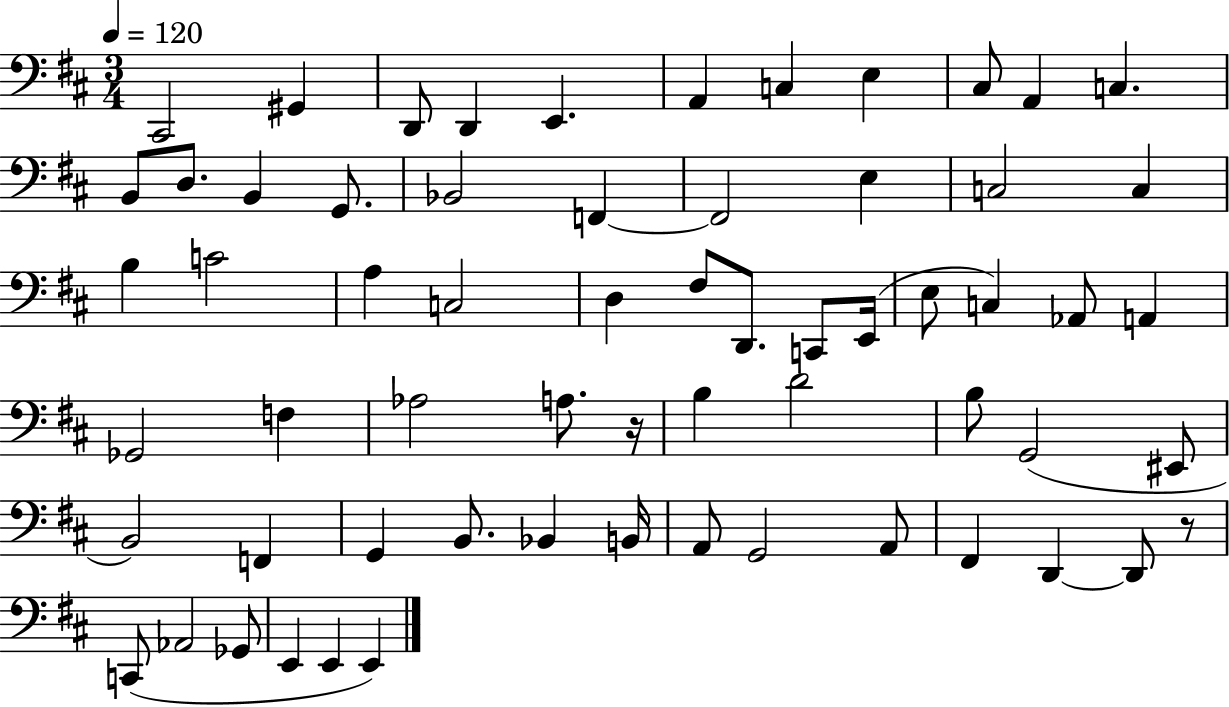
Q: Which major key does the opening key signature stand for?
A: D major